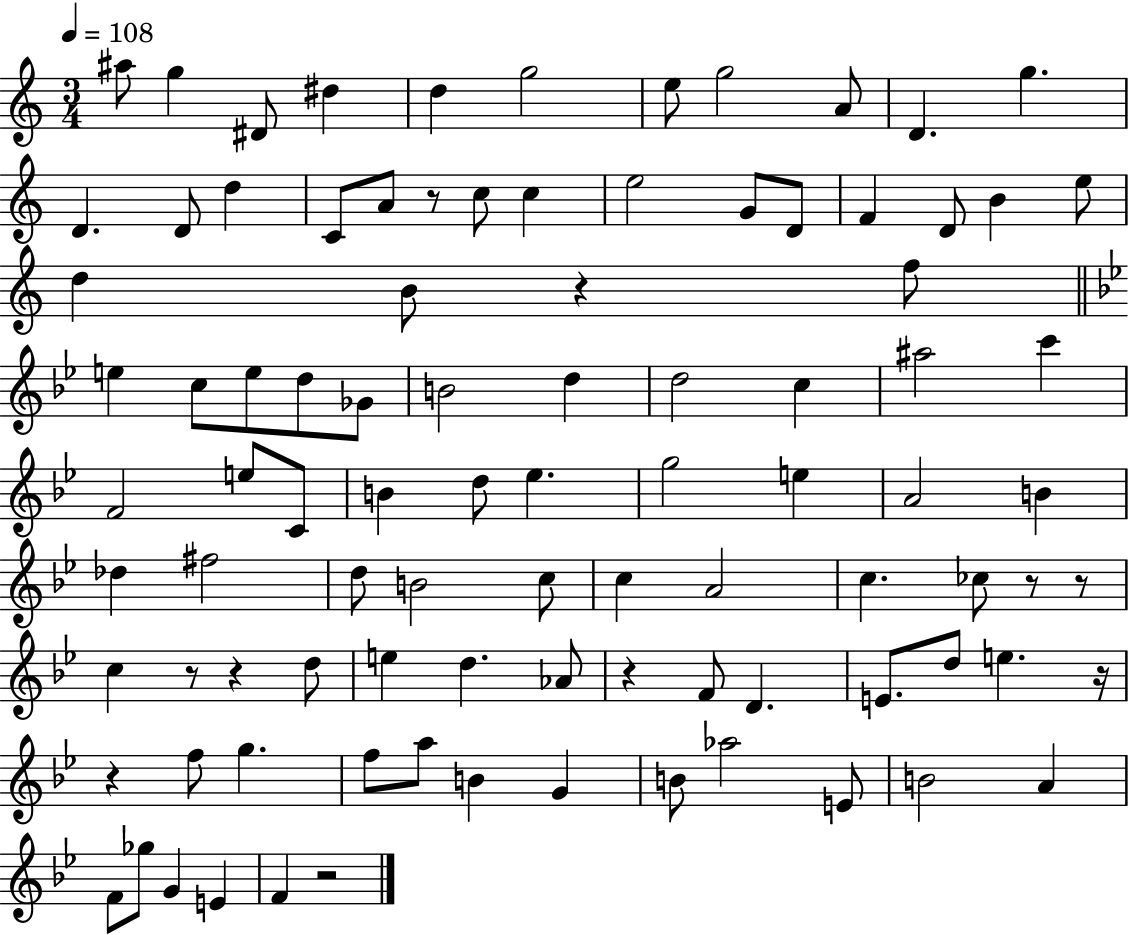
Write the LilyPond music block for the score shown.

{
  \clef treble
  \numericTimeSignature
  \time 3/4
  \key c \major
  \tempo 4 = 108
  ais''8 g''4 dis'8 dis''4 | d''4 g''2 | e''8 g''2 a'8 | d'4. g''4. | \break d'4. d'8 d''4 | c'8 a'8 r8 c''8 c''4 | e''2 g'8 d'8 | f'4 d'8 b'4 e''8 | \break d''4 b'8 r4 f''8 | \bar "||" \break \key bes \major e''4 c''8 e''8 d''8 ges'8 | b'2 d''4 | d''2 c''4 | ais''2 c'''4 | \break f'2 e''8 c'8 | b'4 d''8 ees''4. | g''2 e''4 | a'2 b'4 | \break des''4 fis''2 | d''8 b'2 c''8 | c''4 a'2 | c''4. ces''8 r8 r8 | \break c''4 r8 r4 d''8 | e''4 d''4. aes'8 | r4 f'8 d'4. | e'8. d''8 e''4. r16 | \break r4 f''8 g''4. | f''8 a''8 b'4 g'4 | b'8 aes''2 e'8 | b'2 a'4 | \break f'8 ges''8 g'4 e'4 | f'4 r2 | \bar "|."
}